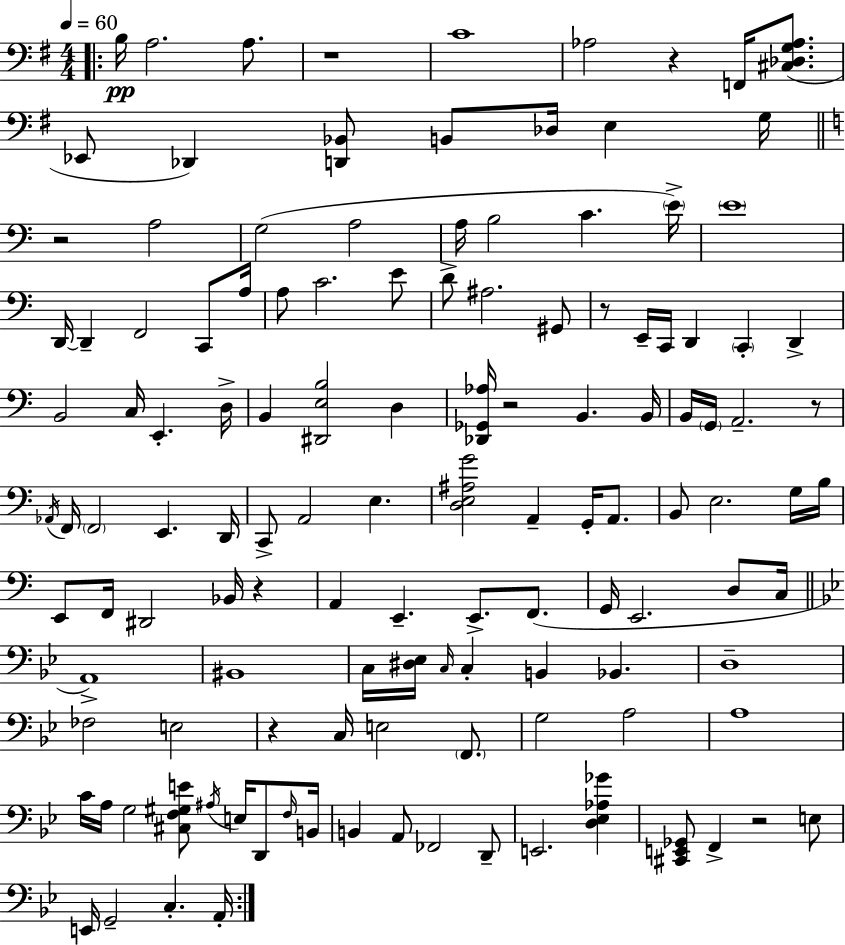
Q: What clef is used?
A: bass